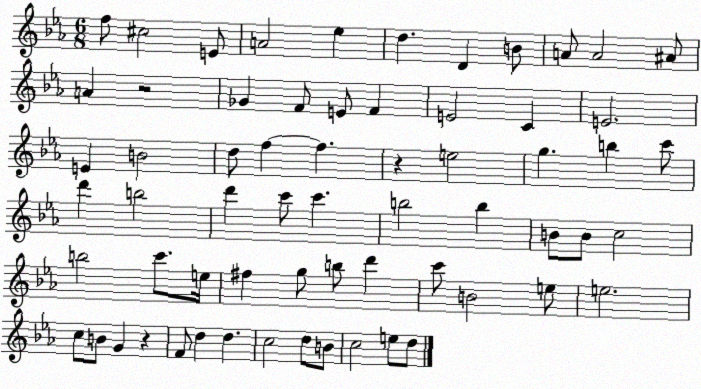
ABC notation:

X:1
T:
M:6/8
L:1/8
K:Eb
f ^c4 =E | =A4 e2 | d3 D2 =B | =A =A4 ^A |
=A2 z4 | _G2 F =E F2 | =E4 C2 | =E6 |
=E2 =B4 | d f2- f3 | z2 =e4 | g3 =b2 c' |
d'2 =b4 | d'2 c' c'3 | =b4 =b2 | =B =B c4 |
=b4 c'3/2 =e/2 | ^f2 g =b d'2 | c' =B4 =e | =e6 |
c =B G2 z2 | F d2 d3 | c4 d =B | c4 =e d |]